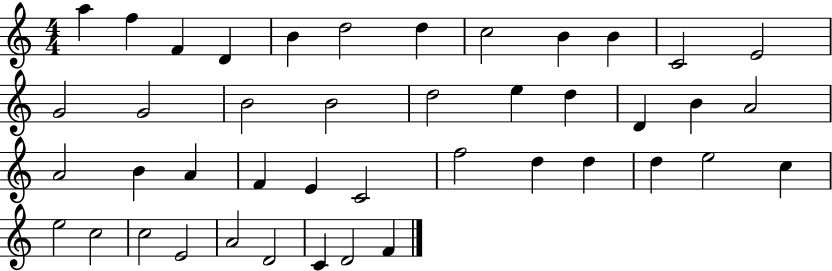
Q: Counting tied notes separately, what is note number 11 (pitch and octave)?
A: C4